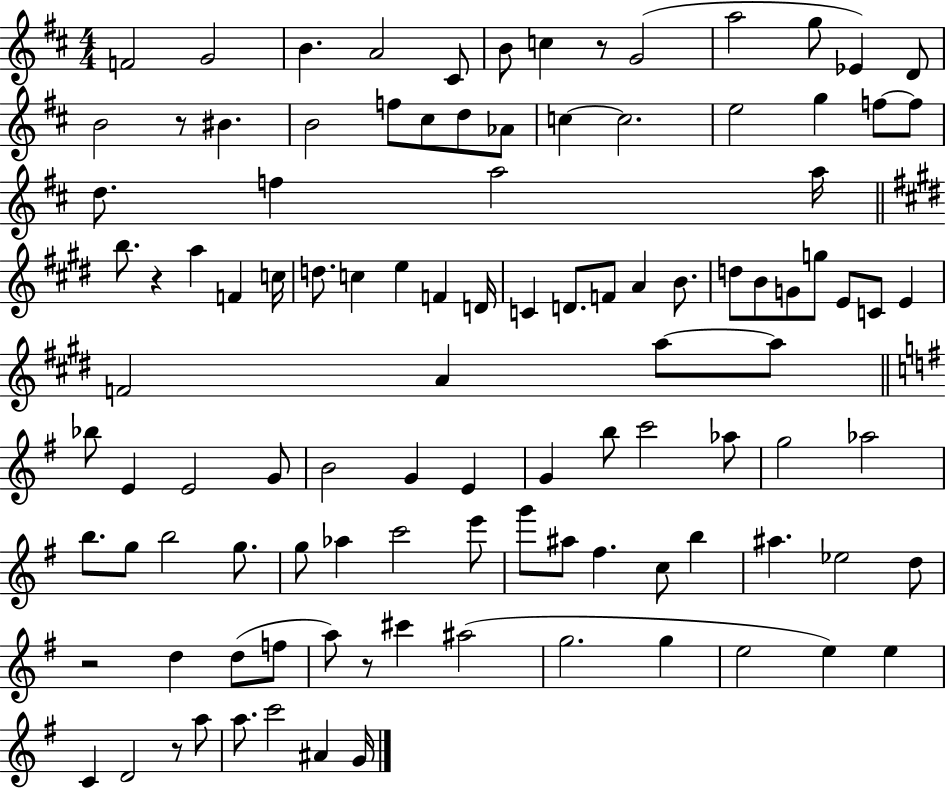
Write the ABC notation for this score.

X:1
T:
M:4/4
L:1/8
K:D
=F4 G4 | B3 A4 C | B =c2 z (G4 | a4 g _E2) D |
B4 z ^B3 | B4 =f c d _A | =c2- =c6 | e4 g2 =f- =f |
d3/2 =f2 a4 a/2 ||
K:E
b3/2 z2 a2 =F2 =c/2 | =d3/2 =c2 e2 =F2 =D/2 | =C2 =D3/2 =F A2 B3/2 | =d B =G =g E =C E2 |
=F4 A2 a- a ||
K:G
_b E2 E4 G | B4 G2 E2 | G2 b c'4 _a | g4 _a4 |
b3/2 g b4 g3/2 | g _a2 c'4 e' | g' ^a f3 c b2 | ^a3 _e4 d |
z4 d2 (d =f | a) z ^c'2 (^a4 | g6 g2 | e4 e2) e2 |
C2 D4 z a | a3/2 c'4 ^A2 G/2 |]